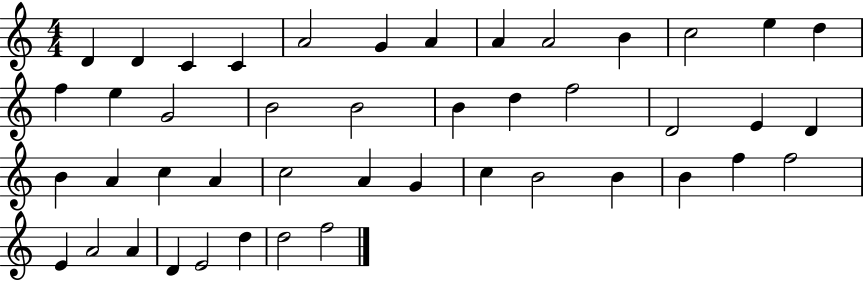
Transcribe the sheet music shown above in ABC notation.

X:1
T:
M:4/4
L:1/8
K:C
D2 D2 C2 C2 | A4 G2 A2 | A2 A4 B2 | c4 e2 d2 |
f2 e2 G4 | B4 B4 | B2 d2 f4 | D4 E2 D2 |
B2 A2 c2 A2 | c4 A2 G2 | c2 B4 B2 | B2 f2 f4 |
E2 A4 A2 | D2 E4 d2 | d4 f4 |]